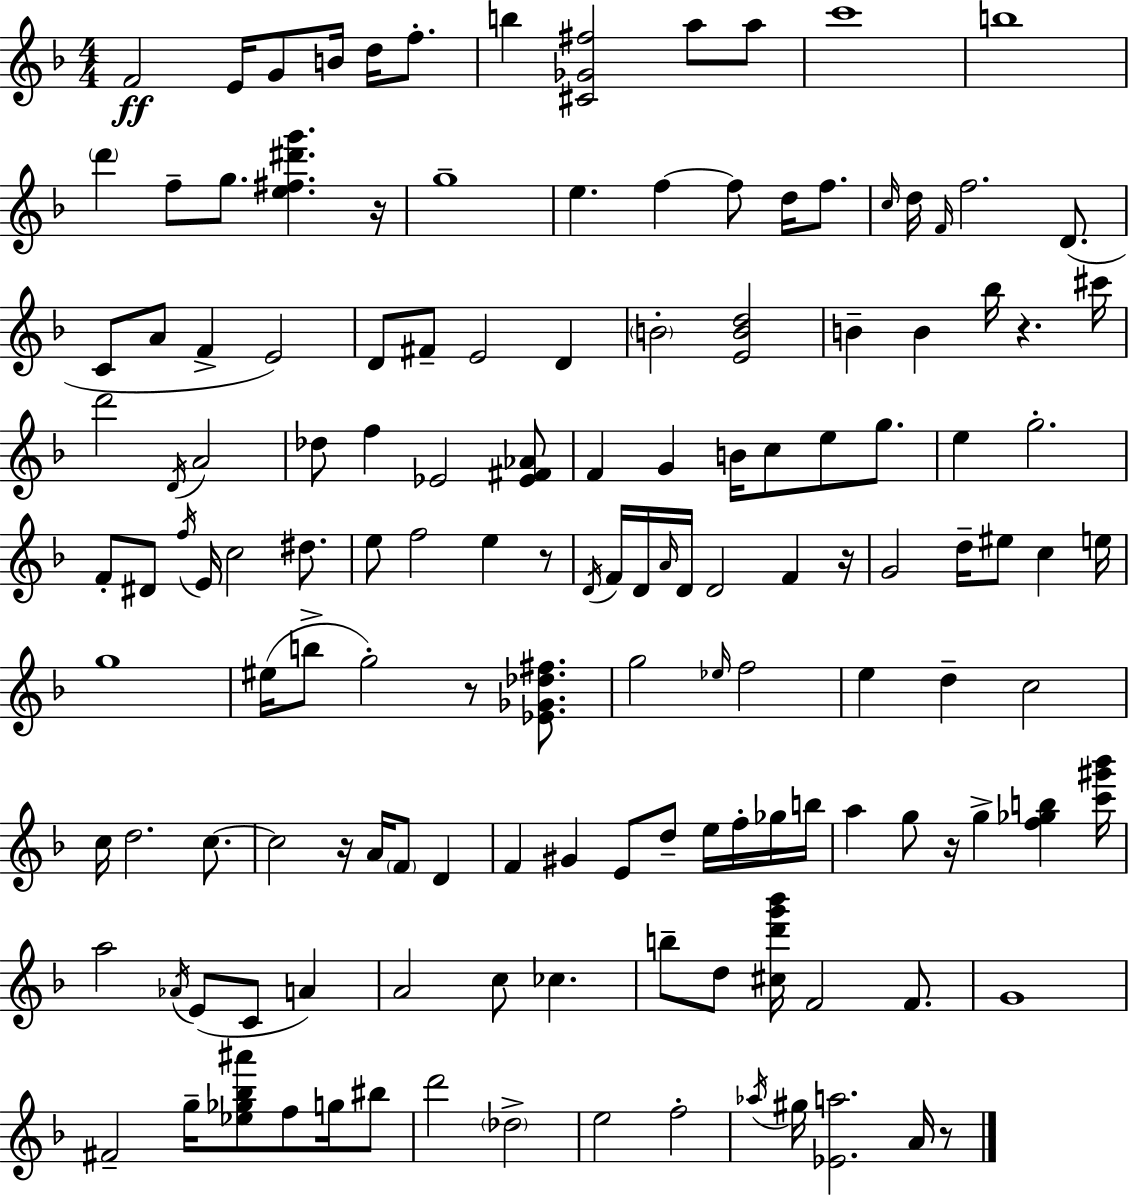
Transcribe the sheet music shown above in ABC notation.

X:1
T:
M:4/4
L:1/8
K:Dm
!ff!F4 E/2 G =B/2 d/2 .f3/2 | =b2 [^C_G^f]4 a a | c'8 | =b8 |
d'2 !tenuto!f g3/2 [e^f^d'g']3 z/2 | !tenuto!g8 | e3 f2- f d/2 f3/2 | {c/2} d/2 {F/2} f6 (D3/2 |
C A !accent!F2 E4) | D !tenuto!^F E4 D2 | .=B4 [E=Bd]4 | !tenuto!=B2 =B2 _b/2 z3 ^c'/2 |
d'4 {/D/2} A4 | _d f2 _E4 [_E^F_A] | F2 G2 =B/2 c e g3/2 | e2 .g6 |
.F ^D {/f/2} E/2 c4 ^d3/2 | e f4 e2 z | {/D/2} F/2 D/2 {A/2} D/2 D4 F2 z/2 | G4 !tenuto!d/2 ^e c2 =e/2 |
g8 | (^e/2 !accent!=b .g4) z [_E_G_d^f]3/2 | g4 {_e/2} f4 | e2 !tenuto!d2 c4 |
c/2 d6 c3/2- | c4 z/2 A/2 F D2 | F2 ^G2 E !tenuto!d e/2 .f/2 _g/2 =b/2 | a2 g z/2 !accent!g2 [f_g=b]2 [c'^g'_b']/2 |
a4 {/_A/2} (E C =A2) | A4 c _c3 | !tenuto!=b d [^cd'g'_b']/2 F4 F3/2 | G8 |
!tenuto!^F4 !tenuto!g/2 [_e_gb^a'] =f =g/2 ^b | d'4 !accent!_d4 | e4 .f4 | {/_a/2} ^g/2 [_E=a]6 =A/2 z |]